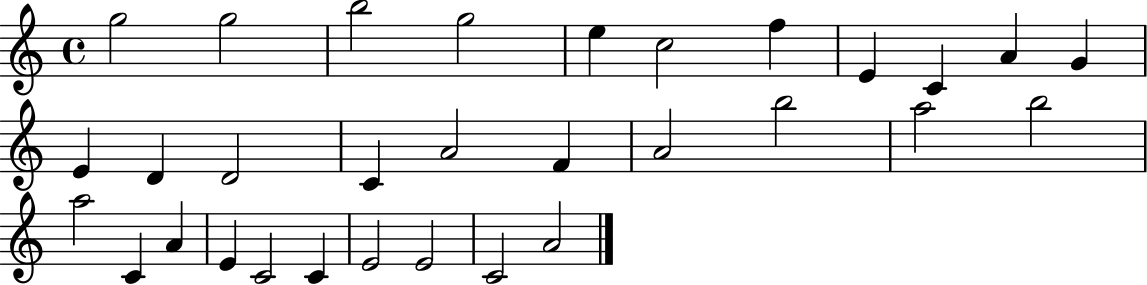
{
  \clef treble
  \time 4/4
  \defaultTimeSignature
  \key c \major
  g''2 g''2 | b''2 g''2 | e''4 c''2 f''4 | e'4 c'4 a'4 g'4 | \break e'4 d'4 d'2 | c'4 a'2 f'4 | a'2 b''2 | a''2 b''2 | \break a''2 c'4 a'4 | e'4 c'2 c'4 | e'2 e'2 | c'2 a'2 | \break \bar "|."
}